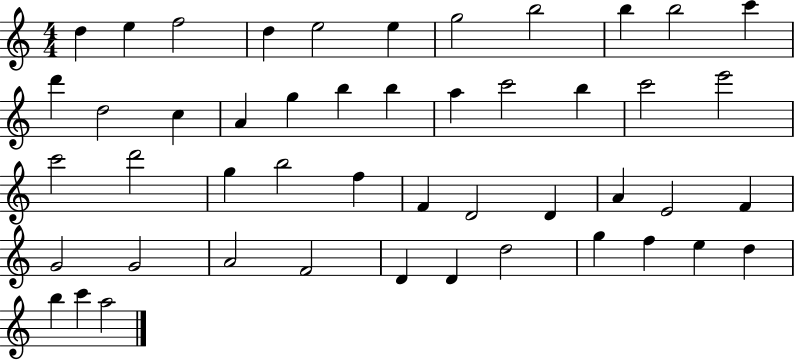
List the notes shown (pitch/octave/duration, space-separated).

D5/q E5/q F5/h D5/q E5/h E5/q G5/h B5/h B5/q B5/h C6/q D6/q D5/h C5/q A4/q G5/q B5/q B5/q A5/q C6/h B5/q C6/h E6/h C6/h D6/h G5/q B5/h F5/q F4/q D4/h D4/q A4/q E4/h F4/q G4/h G4/h A4/h F4/h D4/q D4/q D5/h G5/q F5/q E5/q D5/q B5/q C6/q A5/h